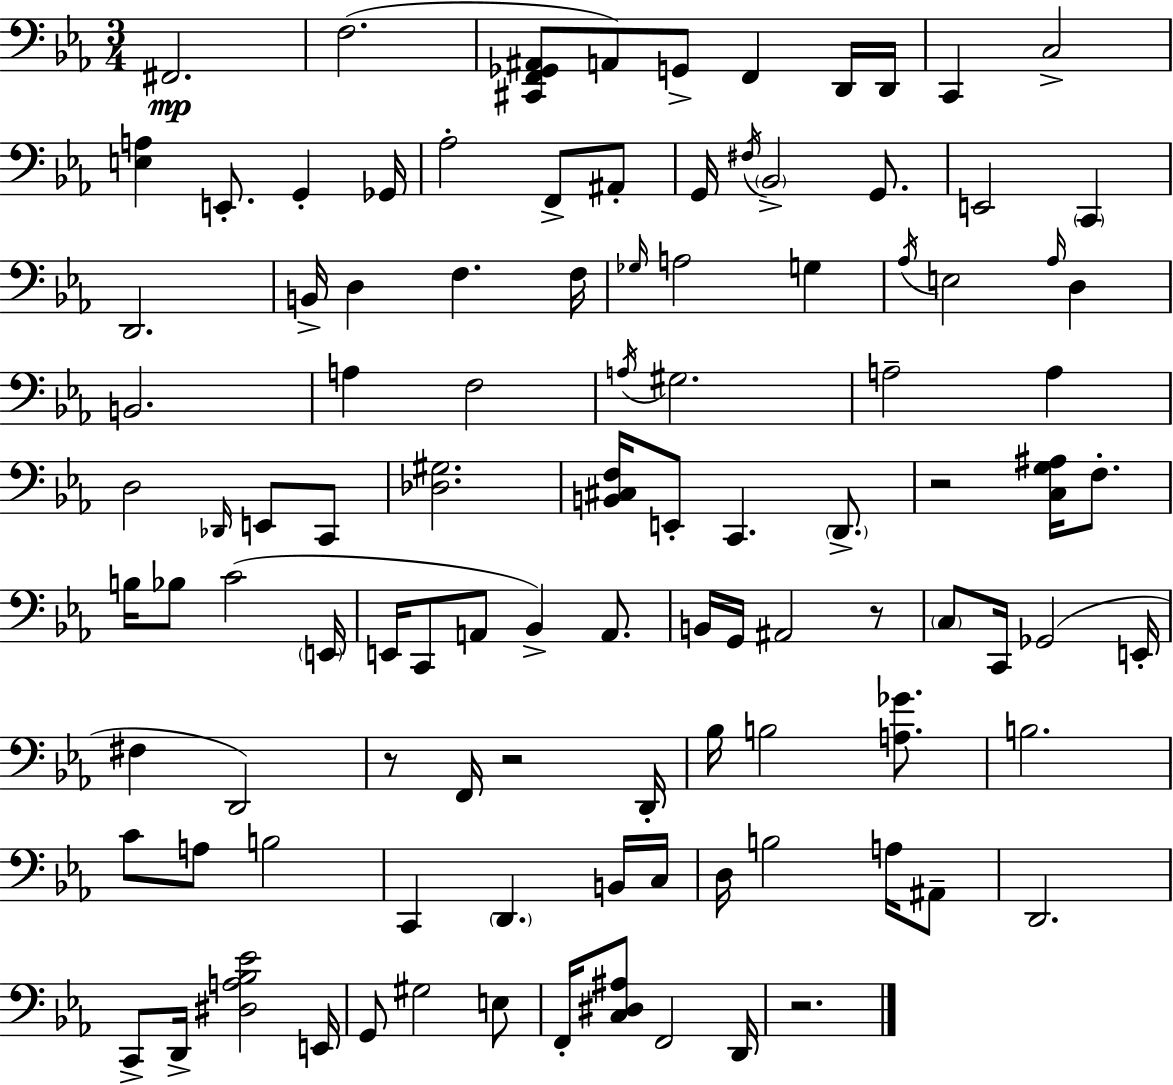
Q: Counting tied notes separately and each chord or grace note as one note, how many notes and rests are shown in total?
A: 105